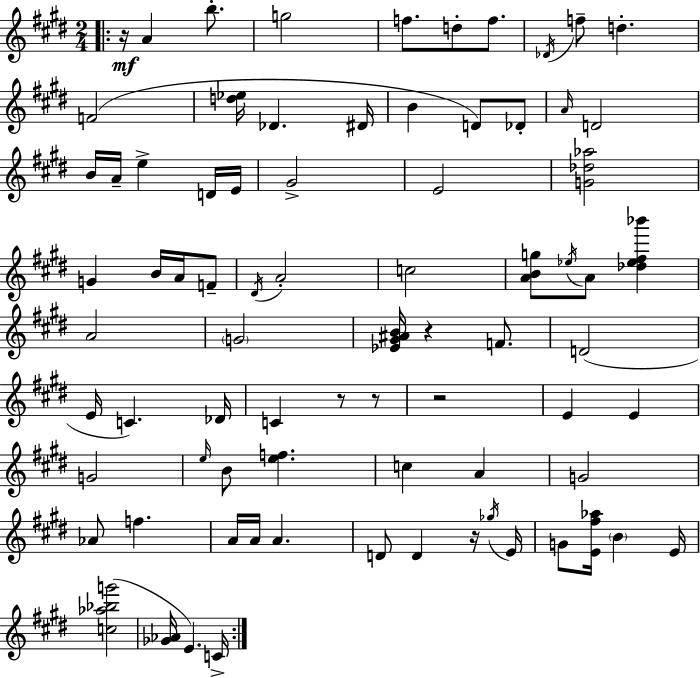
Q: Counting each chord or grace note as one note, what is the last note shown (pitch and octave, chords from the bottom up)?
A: C4